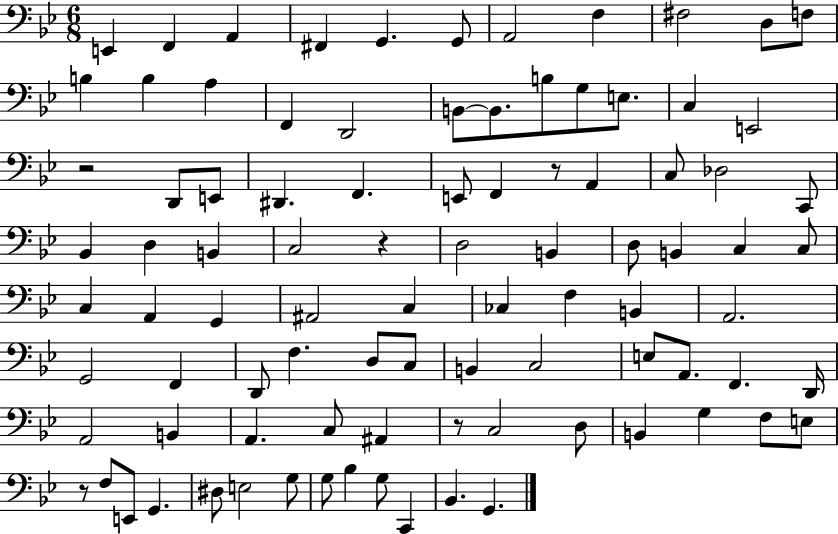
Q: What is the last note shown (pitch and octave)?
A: G2